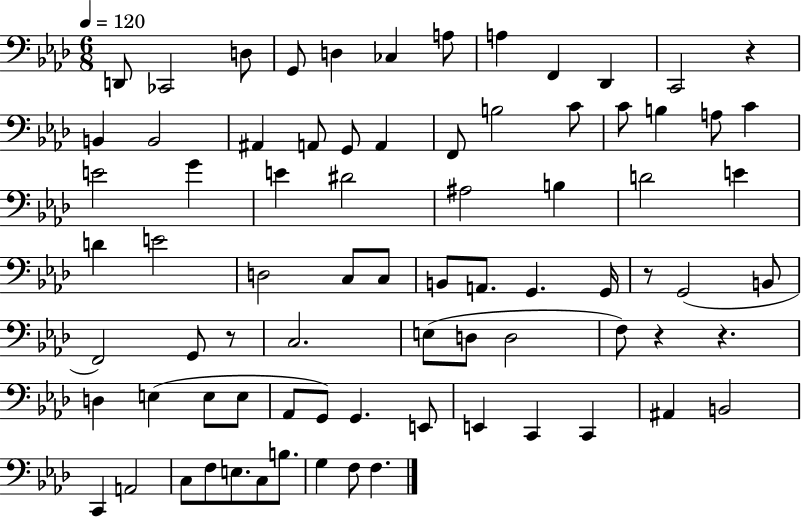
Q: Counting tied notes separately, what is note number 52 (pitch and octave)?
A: E3